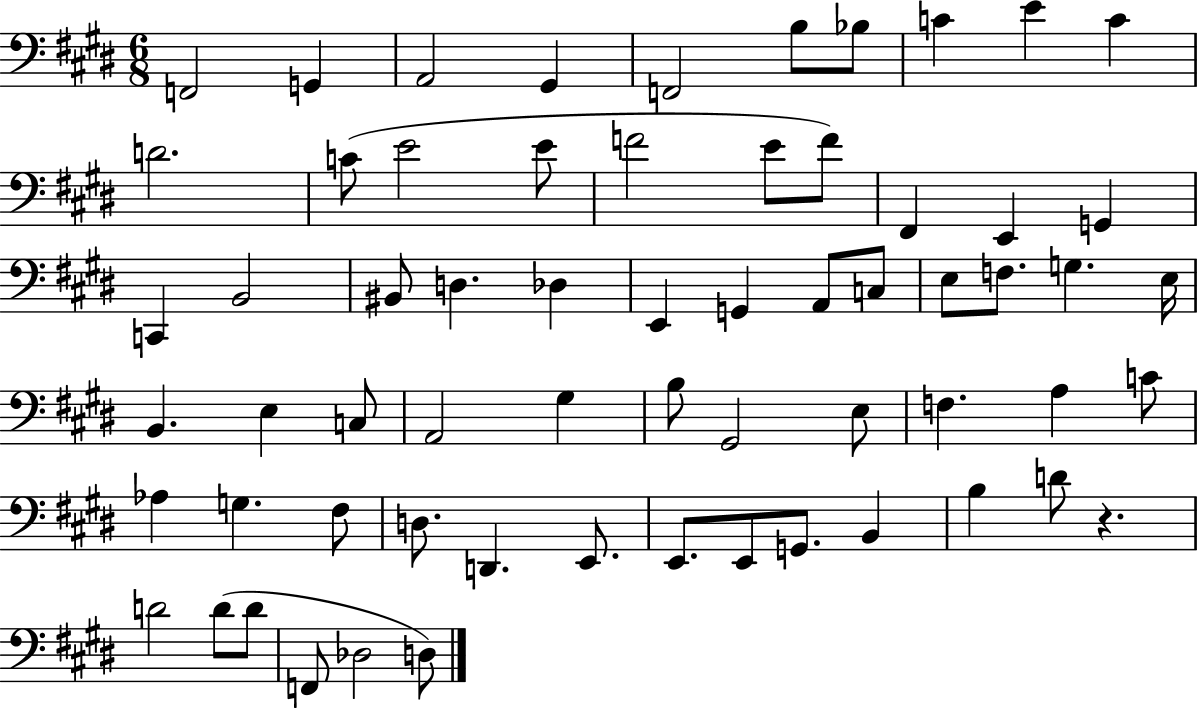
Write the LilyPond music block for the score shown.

{
  \clef bass
  \numericTimeSignature
  \time 6/8
  \key e \major
  f,2 g,4 | a,2 gis,4 | f,2 b8 bes8 | c'4 e'4 c'4 | \break d'2. | c'8( e'2 e'8 | f'2 e'8 f'8) | fis,4 e,4 g,4 | \break c,4 b,2 | bis,8 d4. des4 | e,4 g,4 a,8 c8 | e8 f8. g4. e16 | \break b,4. e4 c8 | a,2 gis4 | b8 gis,2 e8 | f4. a4 c'8 | \break aes4 g4. fis8 | d8. d,4. e,8. | e,8. e,8 g,8. b,4 | b4 d'8 r4. | \break d'2 d'8( d'8 | f,8 des2 d8) | \bar "|."
}